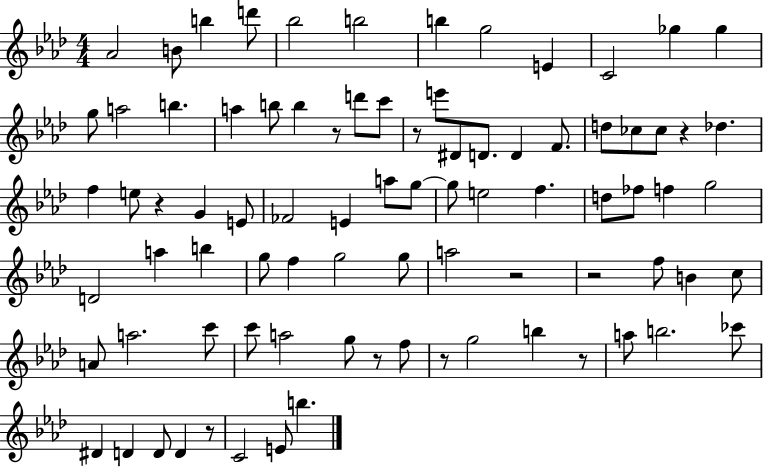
X:1
T:
M:4/4
L:1/8
K:Ab
A4 =B =b2 =d' | b4 =b4 | =b2 g4 =E2 | C4 _g2 _g2 |
g =a4 =b3 | =a2 =b =b2 z =d' c' | z =e' ^D =D3/2 =D2 F3/2 | =d _c _c z2 _d3 |
f2 =e z2 G2 =E | _F4 =E2 =a g- | g =e4 f3 | =d _f =f2 g4 |
=D4 =a2 =b2 | g f2 g4 g | =a4 z4 | z4 f =B2 c |
=A =a6 c' | c' =a4 g z f | z g4 =b2 z | =a =b6 _c' |
^D2 =D2 =D =D2 z | C4 =E =b3 |]